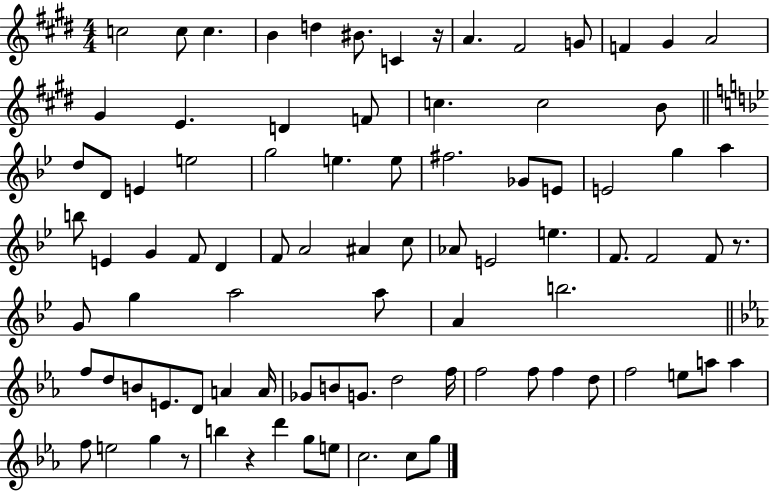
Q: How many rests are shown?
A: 4